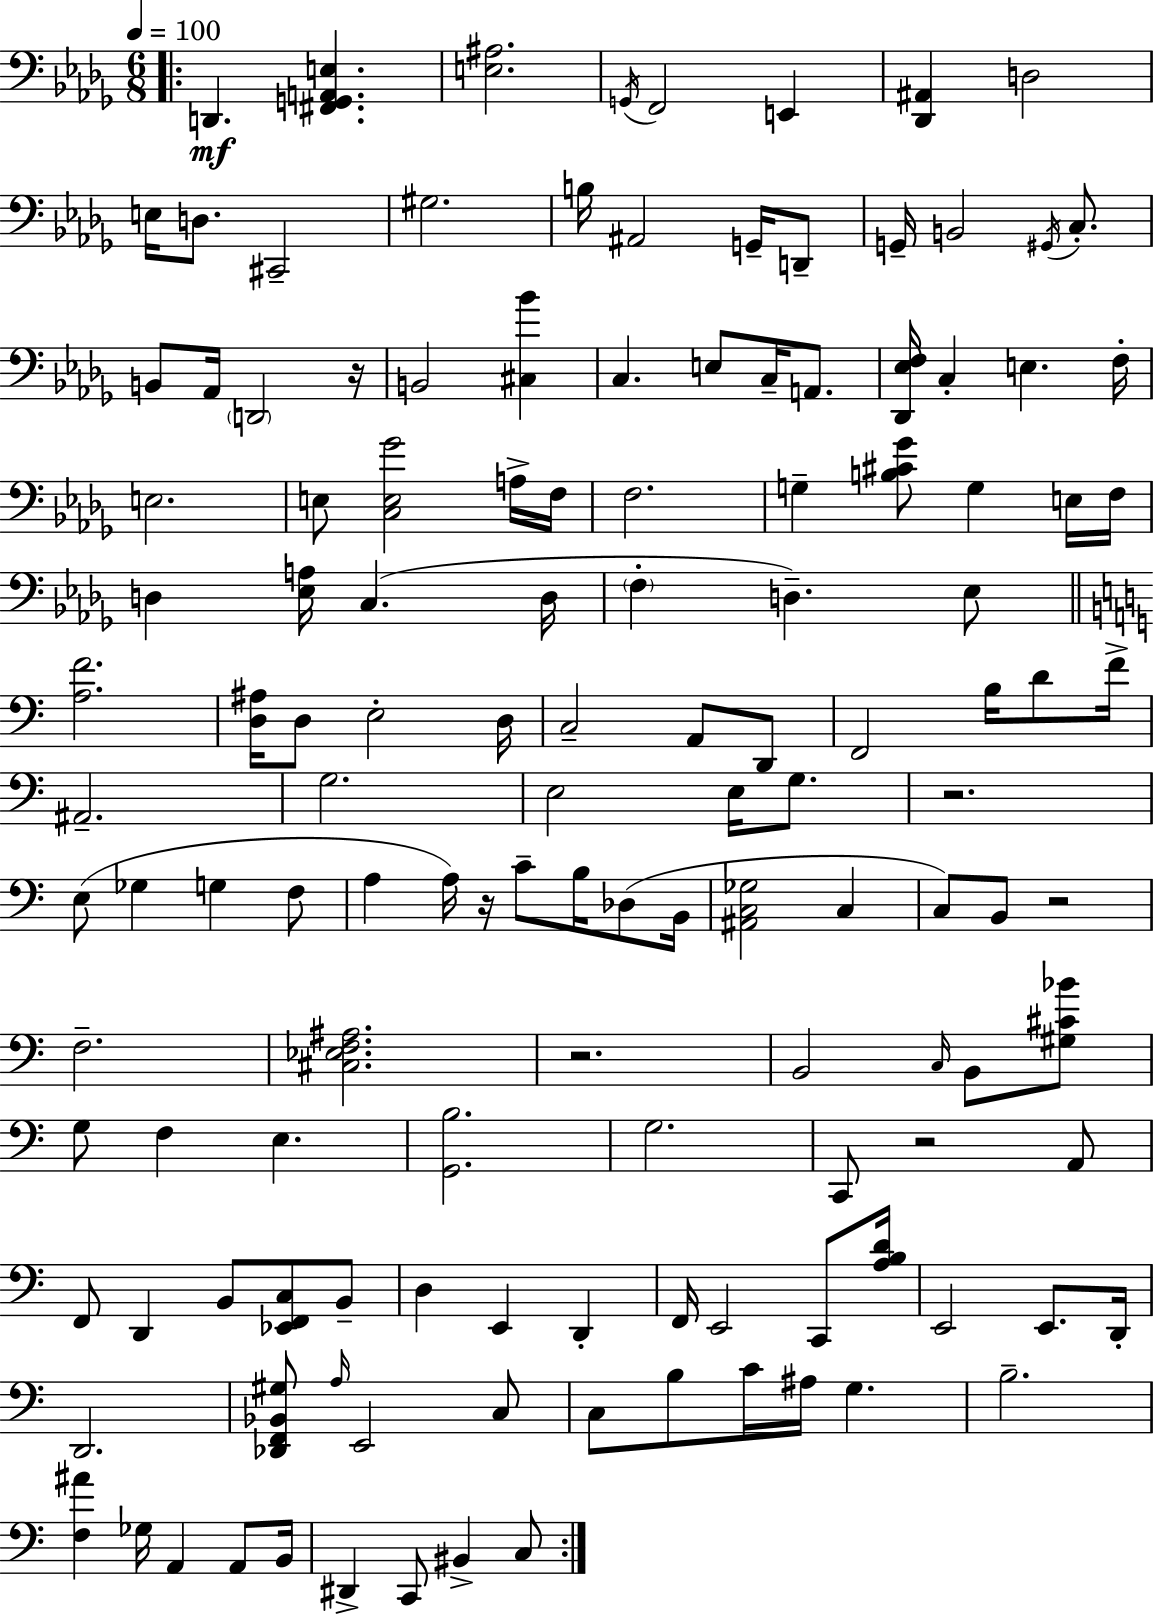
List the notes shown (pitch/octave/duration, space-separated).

D2/q. [F#2,G2,A2,E3]/q. [E3,A#3]/h. {G2/s} F2/h E2/q [Db2,A#2]/q D3/h E3/s D3/e. C#2/h G#3/h. B3/s A#2/h G2/s D2/e G2/s B2/h {G#2/s} C3/e. B2/e Ab2/s D2/h R/s B2/h [C#3,Bb4]/q C3/q. E3/e C3/s A2/e. [Db2,Eb3,F3]/s C3/q E3/q. F3/s E3/h. E3/e [C3,E3,Gb4]/h A3/s F3/s F3/h. G3/q [B3,C#4,Gb4]/e G3/q E3/s F3/s D3/q [Eb3,A3]/s C3/q. D3/s F3/q D3/q. Eb3/e [A3,F4]/h. [D3,A#3]/s D3/e E3/h D3/s C3/h A2/e D2/e F2/h B3/s D4/e F4/s A#2/h. G3/h. E3/h E3/s G3/e. R/h. E3/e Gb3/q G3/q F3/e A3/q A3/s R/s C4/e B3/s Db3/e B2/s [A#2,C3,Gb3]/h C3/q C3/e B2/e R/h F3/h. [C#3,Eb3,F3,A#3]/h. R/h. B2/h {C3/s} B2/e [G#3,C#4,Bb4]/e G3/e F3/q E3/q. [G2,B3]/h. G3/h. C2/e R/h A2/e F2/e D2/q B2/e [Eb2,F2,C3]/e B2/e D3/q E2/q D2/q F2/s E2/h C2/e [A3,B3,D4]/s E2/h E2/e. D2/s D2/h. [Db2,F2,Bb2,G#3]/e {A3/s} E2/h C3/e C3/e B3/e C4/s A#3/s G3/q. B3/h. [F3,A#4]/q Gb3/s A2/q A2/e B2/s D#2/q C2/e B#2/q C3/e